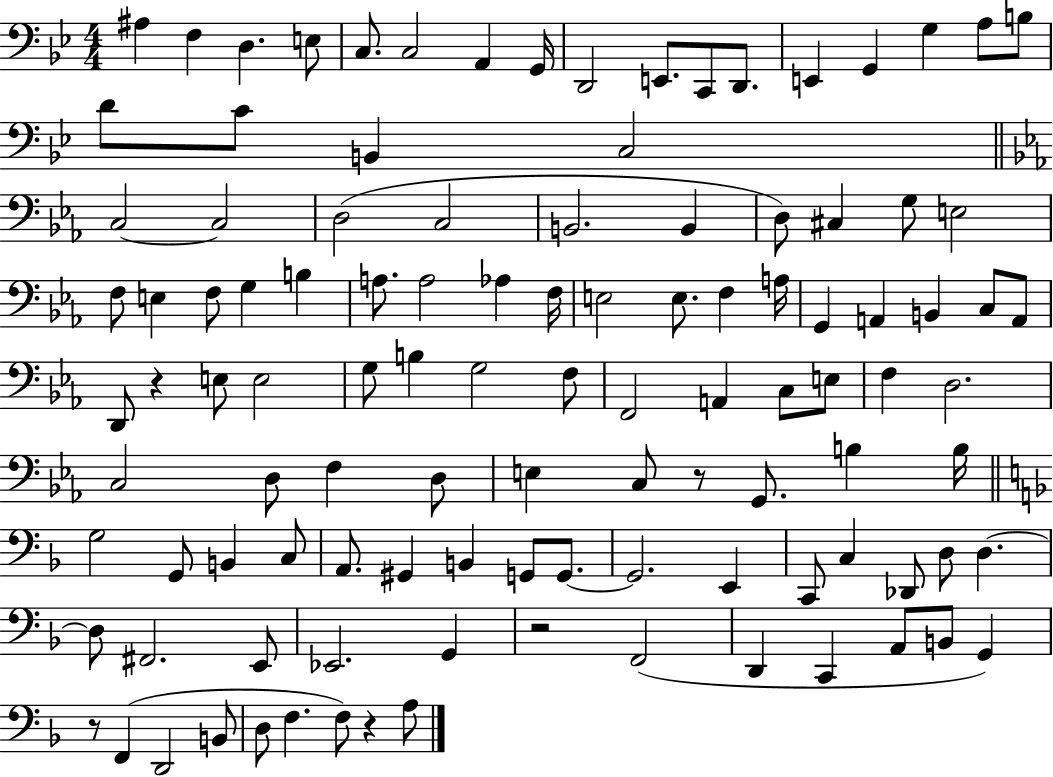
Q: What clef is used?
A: bass